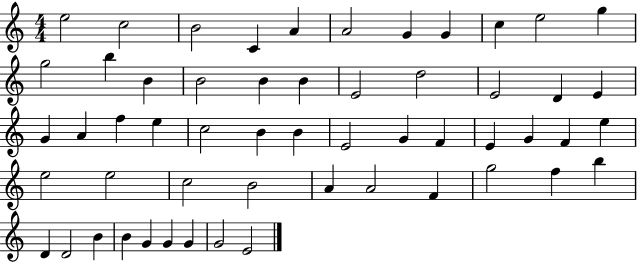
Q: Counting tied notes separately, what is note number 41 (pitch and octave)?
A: A4